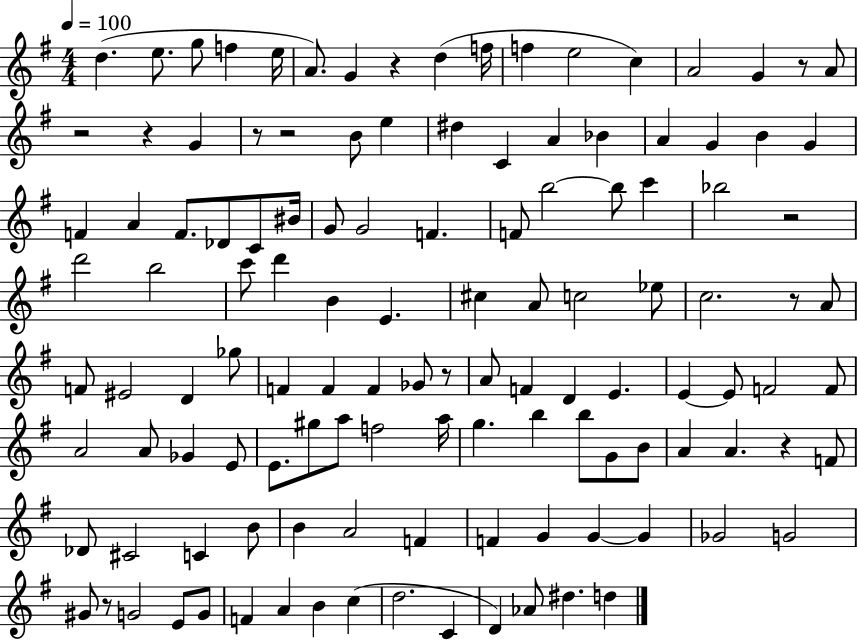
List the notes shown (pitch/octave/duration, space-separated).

D5/q. E5/e. G5/e F5/q E5/s A4/e. G4/q R/q D5/q F5/s F5/q E5/h C5/q A4/h G4/q R/e A4/e R/h R/q G4/q R/e R/h B4/e E5/q D#5/q C4/q A4/q Bb4/q A4/q G4/q B4/q G4/q F4/q A4/q F4/e. Db4/e C4/e B#4/s G4/e G4/h F4/q. F4/e B5/h B5/e C6/q Bb5/h R/h D6/h B5/h C6/e D6/q B4/q E4/q. C#5/q A4/e C5/h Eb5/e C5/h. R/e A4/e F4/e E#4/h D4/q Gb5/e F4/q F4/q F4/q Gb4/e R/e A4/e F4/q D4/q E4/q. E4/q E4/e F4/h F4/e A4/h A4/e Gb4/q E4/e E4/e. G#5/e A5/e F5/h A5/s G5/q. B5/q B5/e G4/e B4/e A4/q A4/q. R/q F4/e Db4/e C#4/h C4/q B4/e B4/q A4/h F4/q F4/q G4/q G4/q G4/q Gb4/h G4/h G#4/e R/e G4/h E4/e G4/e F4/q A4/q B4/q C5/q D5/h. C4/q D4/q Ab4/e D#5/q. D5/q